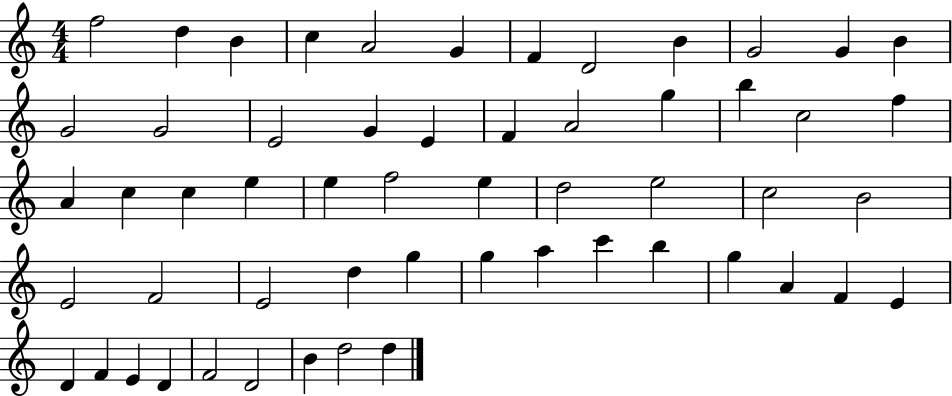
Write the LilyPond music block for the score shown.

{
  \clef treble
  \numericTimeSignature
  \time 4/4
  \key c \major
  f''2 d''4 b'4 | c''4 a'2 g'4 | f'4 d'2 b'4 | g'2 g'4 b'4 | \break g'2 g'2 | e'2 g'4 e'4 | f'4 a'2 g''4 | b''4 c''2 f''4 | \break a'4 c''4 c''4 e''4 | e''4 f''2 e''4 | d''2 e''2 | c''2 b'2 | \break e'2 f'2 | e'2 d''4 g''4 | g''4 a''4 c'''4 b''4 | g''4 a'4 f'4 e'4 | \break d'4 f'4 e'4 d'4 | f'2 d'2 | b'4 d''2 d''4 | \bar "|."
}